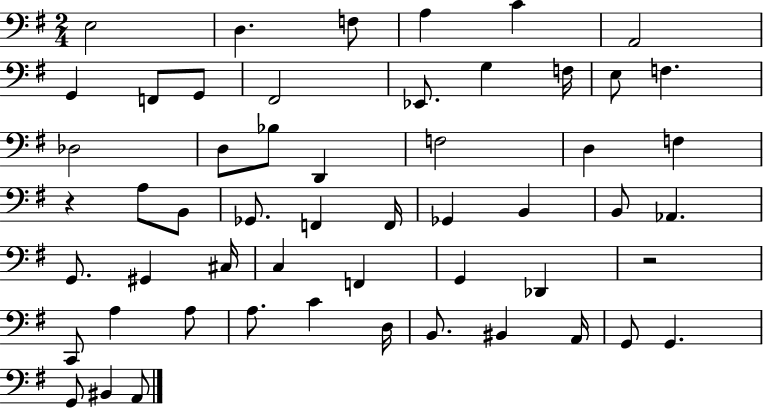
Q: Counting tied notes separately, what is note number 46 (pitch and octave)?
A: B#2